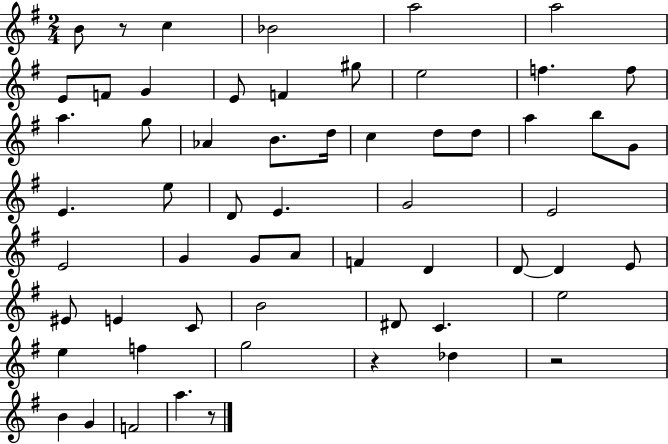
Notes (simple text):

B4/e R/e C5/q Bb4/h A5/h A5/h E4/e F4/e G4/q E4/e F4/q G#5/e E5/h F5/q. F5/e A5/q. G5/e Ab4/q B4/e. D5/s C5/q D5/e D5/e A5/q B5/e G4/e E4/q. E5/e D4/e E4/q. G4/h E4/h E4/h G4/q G4/e A4/e F4/q D4/q D4/e D4/q E4/e E#4/e E4/q C4/e B4/h D#4/e C4/q. E5/h E5/q F5/q G5/h R/q Db5/q R/h B4/q G4/q F4/h A5/q. R/e